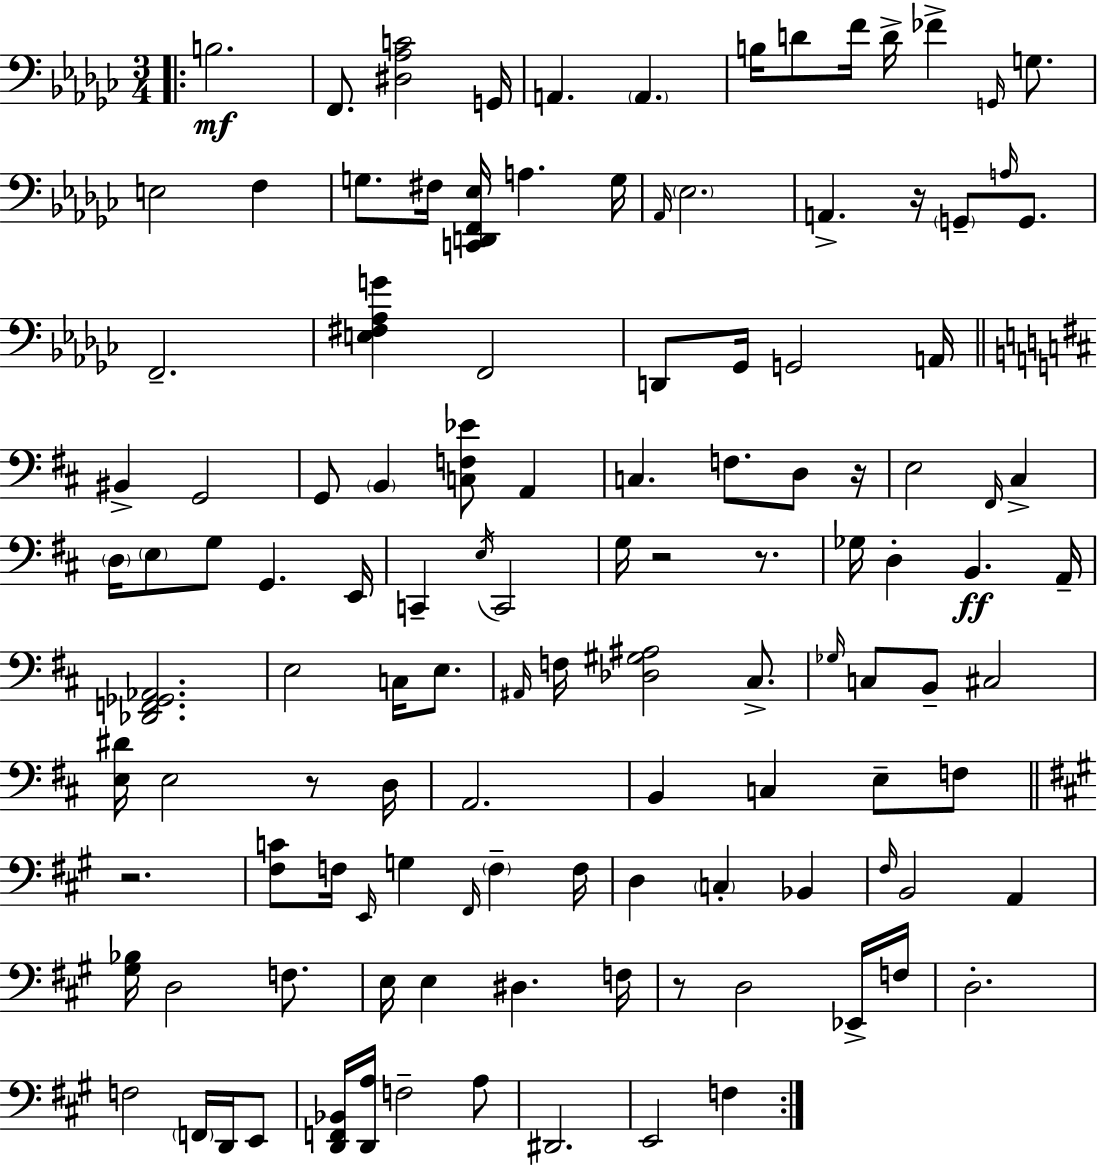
X:1
T:
M:3/4
L:1/8
K:Ebm clef=bass
|: !mf!=B,6 | F,,3/2 [^D,A,=C]4 =G,,/2 | =A,,3 =A,,3 | =B,/2 =D F/2 !accent!=D/2 !accent!_F2 {=G,,/2} =G,3/2 |
=E,4 F,2 | =G,3/2 ^F,/2 [=C,,=D,,=F,,E,]/2 =A,3 =G,/2 | {A,,/2} E,6 | !accent!=A,,3 z/2 !tenuto!=G,, {=A,/2} =G,,3/2 |
!tenuto!F,,6 | [=E,^F,A,=G]2 =F,,4 | =D,, G,,/2 =G,,4 =A,,/2 ||
K:D clef=bass
!accent!^B,,2 G,,4 | G,, B,,2 [=C,=F,_E] A,,2 | =C,3 =F,3/2 D, z/2 | E,4 {F,,/2} !accent!C,2 |
D,/2 E, G, G,,3 E,,/2 | !tenuto!=C,,2 {/E,/2} =C,,4 | G,/2 z4 z3/2 | _G,/2 .D,2 !ff!B,,3 !tenuto!A,,/2 |
[_D,,=F,,_G,,_A,,]6 | E,4 =C,/2 E,3/2 | {^A,,/2} =F,/2 [_D,^G,^A,]4 !accent!C,3/2 | {_G,/2} =C, !tenuto!B,, ^C,4 |
[E,^D]/2 E,4 z =D,/2 | A,,6 | B,,2 =C,2 !tenuto!E, =F, ||
K:A clef=bass
z6 | [F,=C] =F,/2 {E,,/2} =G,2 {^F,,/2} !tenuto!=F,2 =F,/2 | D,2 .=C,2 _B,,2 | {F,/2} B,,4 A,,2 |
[G,_B,]/2 D,4 =F,3/2 | E,/2 E,2 ^D,3 =F,/2 | z D,4 !accent!_E,,/2 =F,/2 | .D,6 |
=F,4 =F,,/2 D,,/2 E,, | [D,,=F,,_B,,]/2 [D,,A,]/2 !tenuto!=F,4 A, | ^D,,6 | E,,4 =F,2 :|